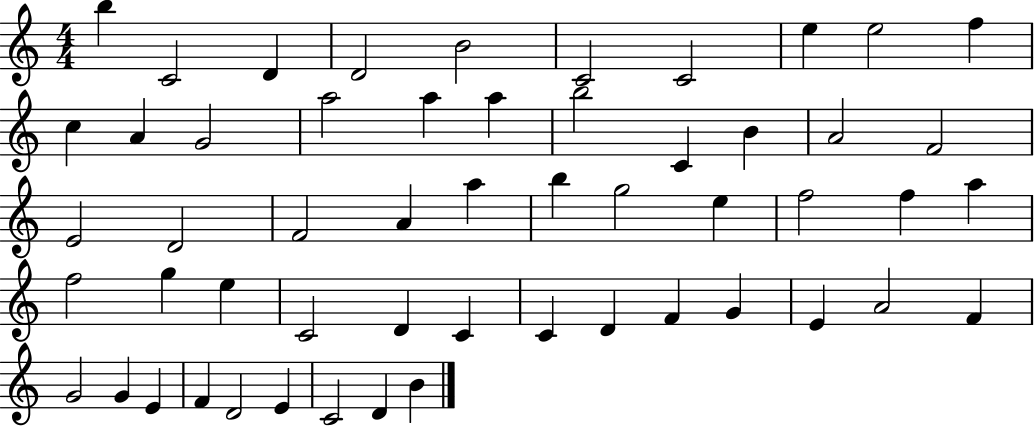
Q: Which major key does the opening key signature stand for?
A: C major